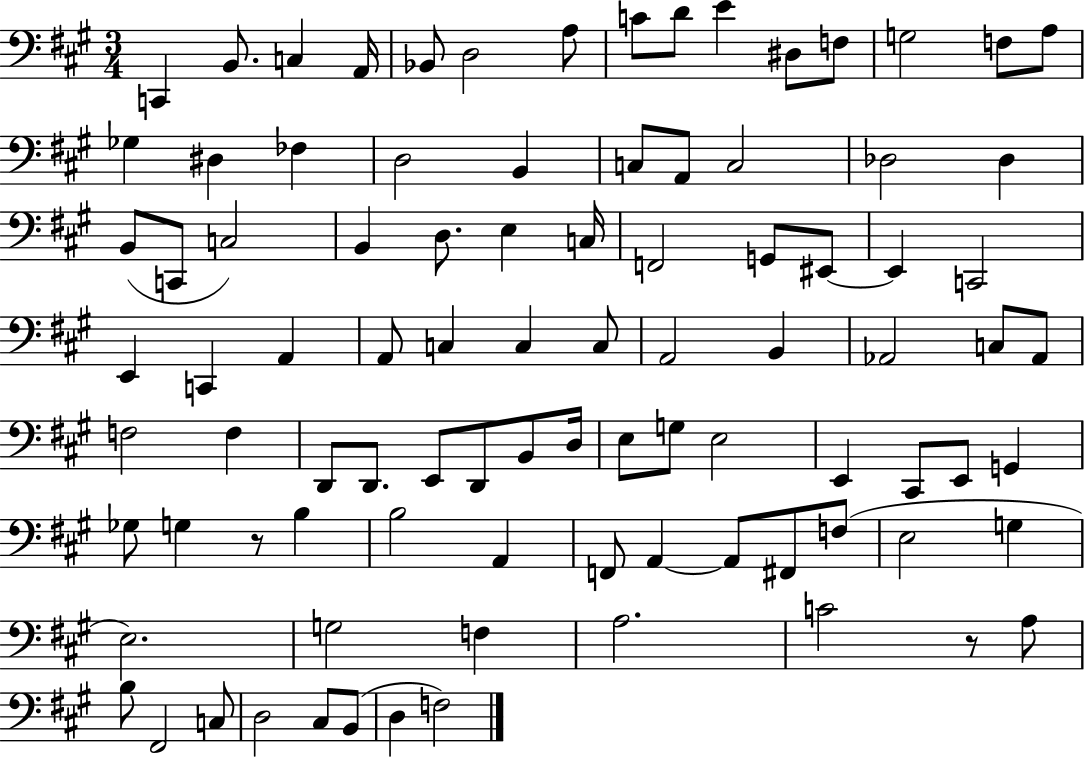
X:1
T:
M:3/4
L:1/8
K:A clef=bass
=C,,2 B,,3/2 =C,2 A,,/2 | _B,, D,4 A, | =C D E2 ^D, =F, | =G,4 =F, A, |
_G,2 ^D,2 _F,2 | D,4 B,,2 | =C, A,, =C,4 | _D,4 _D,2 |
(B,, =C,, =C,4) | B,,2 D,3/2 E,2 =C,/2 | =F,,4 =G,, ^E,,- | ^E,,2 =C,,4 |
E,,2 =C,,2 A,,2 | A,, =C,2 =C,2 =C, | A,,4 B,,2 | _A,,4 =C, _A,, |
=F,4 =F,2 | D,, D,,3/2 E,, D,, B,, D,/2 | E, =G, E,4 | E,,2 C,, E,, =G,,2 |
_G, =G,2 z B,2 | B,4 A,,2 | =F,, A,,2- A,, ^F,, (=F, | E,4 =G,2 |
E,6) | =G,4 =F,2 | A,6 | =C4 z A, |
B, F,,4 =C, | D,4 C, (B,, | D,2 =F,4) |]